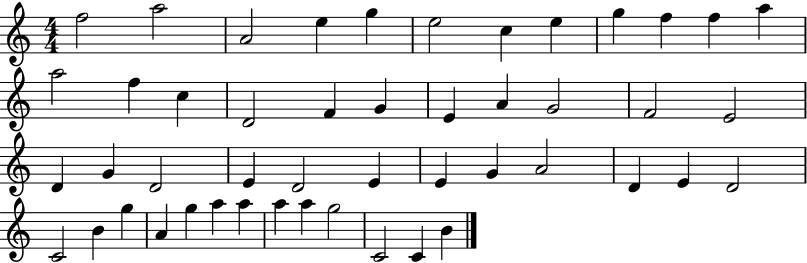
{
  \clef treble
  \numericTimeSignature
  \time 4/4
  \key c \major
  f''2 a''2 | a'2 e''4 g''4 | e''2 c''4 e''4 | g''4 f''4 f''4 a''4 | \break a''2 f''4 c''4 | d'2 f'4 g'4 | e'4 a'4 g'2 | f'2 e'2 | \break d'4 g'4 d'2 | e'4 d'2 e'4 | e'4 g'4 a'2 | d'4 e'4 d'2 | \break c'2 b'4 g''4 | a'4 g''4 a''4 a''4 | a''4 a''4 g''2 | c'2 c'4 b'4 | \break \bar "|."
}